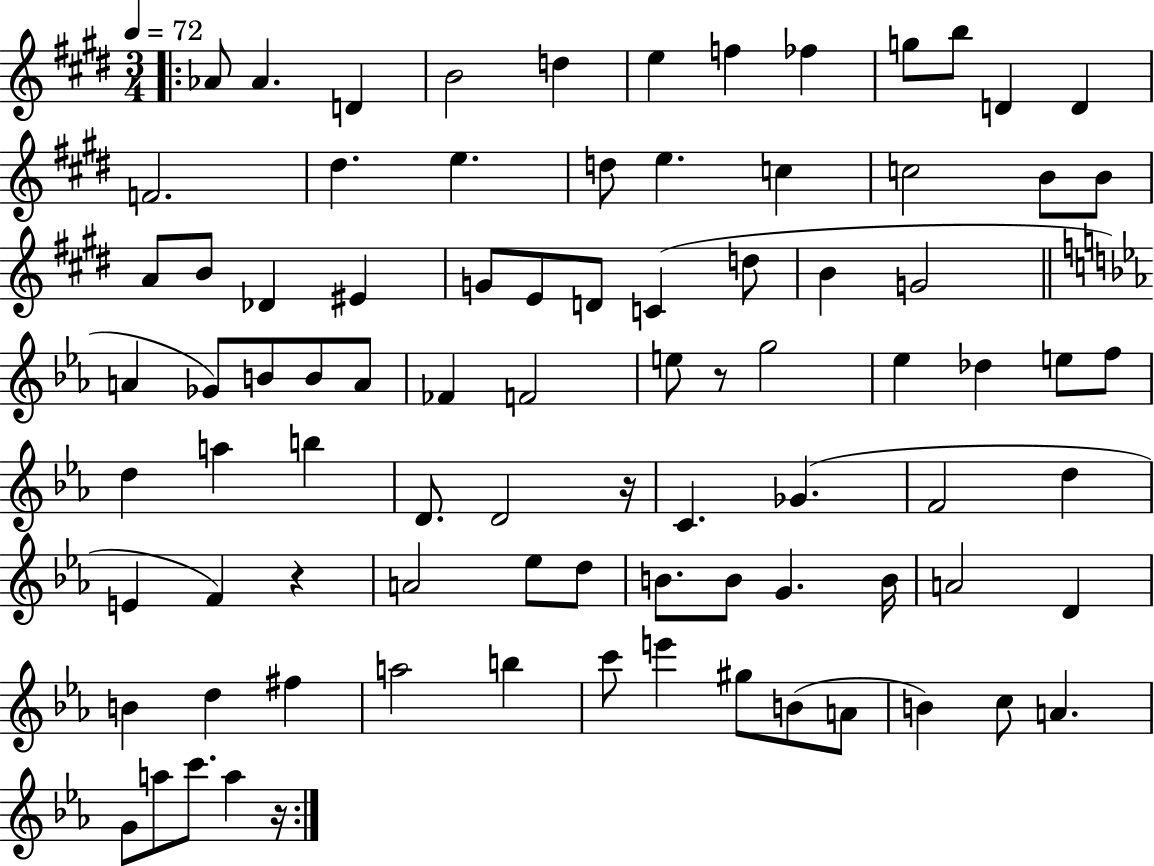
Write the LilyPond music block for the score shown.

{
  \clef treble
  \numericTimeSignature
  \time 3/4
  \key e \major
  \tempo 4 = 72
  \repeat volta 2 { \bar ".|:" aes'8 aes'4. d'4 | b'2 d''4 | e''4 f''4 fes''4 | g''8 b''8 d'4 d'4 | \break f'2. | dis''4. e''4. | d''8 e''4. c''4 | c''2 b'8 b'8 | \break a'8 b'8 des'4 eis'4 | g'8 e'8 d'8 c'4( d''8 | b'4 g'2 | \bar "||" \break \key ees \major a'4 ges'8) b'8 b'8 a'8 | fes'4 f'2 | e''8 r8 g''2 | ees''4 des''4 e''8 f''8 | \break d''4 a''4 b''4 | d'8. d'2 r16 | c'4. ges'4.( | f'2 d''4 | \break e'4 f'4) r4 | a'2 ees''8 d''8 | b'8. b'8 g'4. b'16 | a'2 d'4 | \break b'4 d''4 fis''4 | a''2 b''4 | c'''8 e'''4 gis''8 b'8( a'8 | b'4) c''8 a'4. | \break g'8 a''8 c'''8. a''4 r16 | }
}